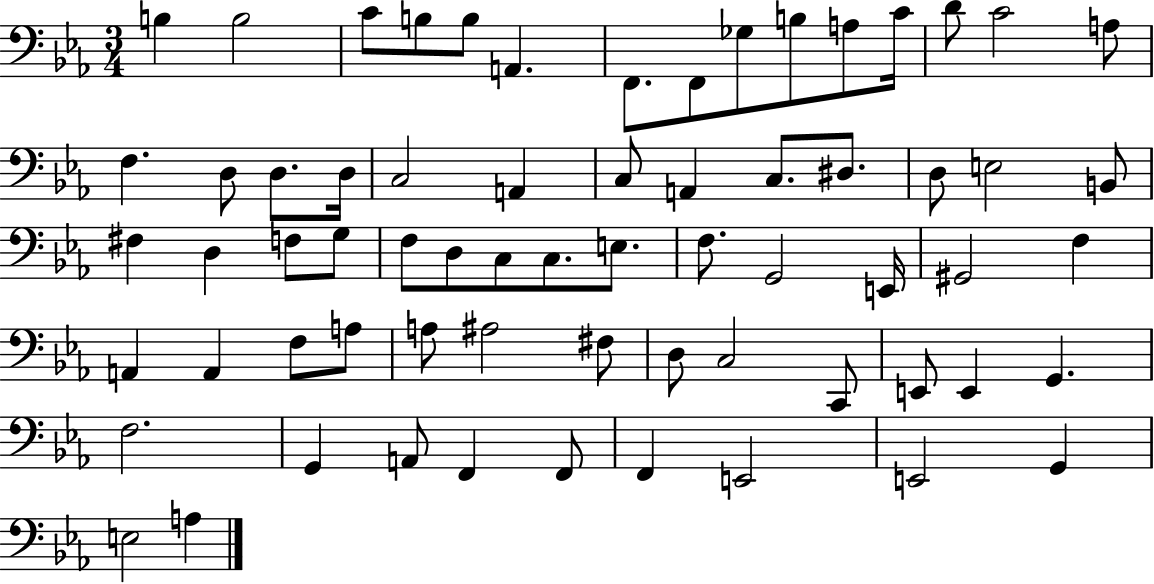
X:1
T:
M:3/4
L:1/8
K:Eb clef=bass
=B,2 =B,4 | C =B, =B, =A,,3 | F,,3/2 F,, _G, =B, =A, C/2 | D C4 =A, |
F,3 D, D,3/2 D,/2 | C,4 =A,,2 | C, =A,,2 C,3/2 ^D,3/2 | D, =E,4 =B,, |
^F,2 D,2 =F, G, | F, D, C, C,3/2 =E,3/2 | F,3/2 G,,4 =E,,/2 | ^G,,4 F,2 |
=A,,2 =A,,2 F, =A, | =A, ^A,4 ^F, | D, C,4 C,, | =E,, =E,,2 G,,3 |
F,6 | G,,2 =A,, F,,2 F,, | F,,2 =E,,4 | =E,,4 G,,2 |
=E,4 =A,2 |]